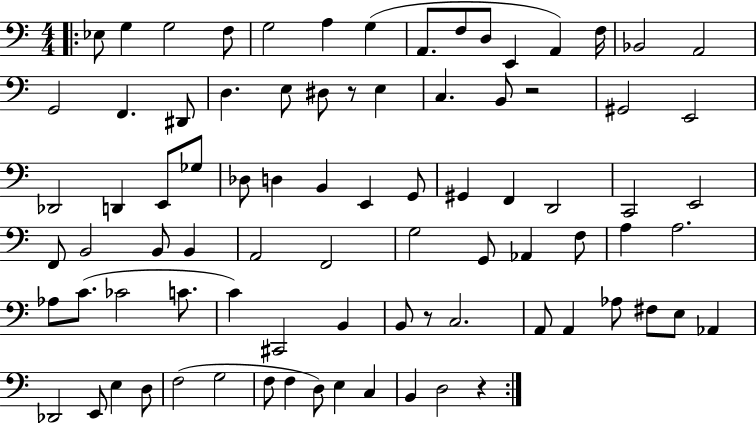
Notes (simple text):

Eb3/e G3/q G3/h F3/e G3/h A3/q G3/q A2/e. F3/e D3/e E2/q A2/q F3/s Bb2/h A2/h G2/h F2/q. D#2/e D3/q. E3/e D#3/e R/e E3/q C3/q. B2/e R/h G#2/h E2/h Db2/h D2/q E2/e Gb3/e Db3/e D3/q B2/q E2/q G2/e G#2/q F2/q D2/h C2/h E2/h F2/e B2/h B2/e B2/q A2/h F2/h G3/h G2/e Ab2/q F3/e A3/q A3/h. Ab3/e C4/e. Cb4/h C4/e. C4/q C#2/h B2/q B2/e R/e C3/h. A2/e A2/q Ab3/e F#3/e E3/e Ab2/q Db2/h E2/e E3/q D3/e F3/h G3/h F3/e F3/q D3/e E3/q C3/q B2/q D3/h R/q